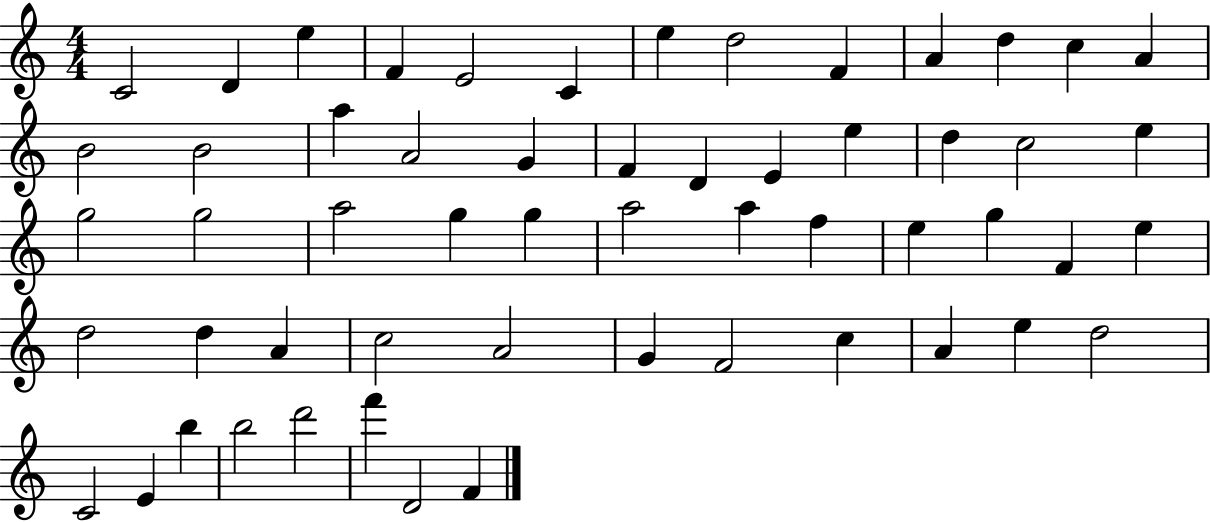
{
  \clef treble
  \numericTimeSignature
  \time 4/4
  \key c \major
  c'2 d'4 e''4 | f'4 e'2 c'4 | e''4 d''2 f'4 | a'4 d''4 c''4 a'4 | \break b'2 b'2 | a''4 a'2 g'4 | f'4 d'4 e'4 e''4 | d''4 c''2 e''4 | \break g''2 g''2 | a''2 g''4 g''4 | a''2 a''4 f''4 | e''4 g''4 f'4 e''4 | \break d''2 d''4 a'4 | c''2 a'2 | g'4 f'2 c''4 | a'4 e''4 d''2 | \break c'2 e'4 b''4 | b''2 d'''2 | f'''4 d'2 f'4 | \bar "|."
}